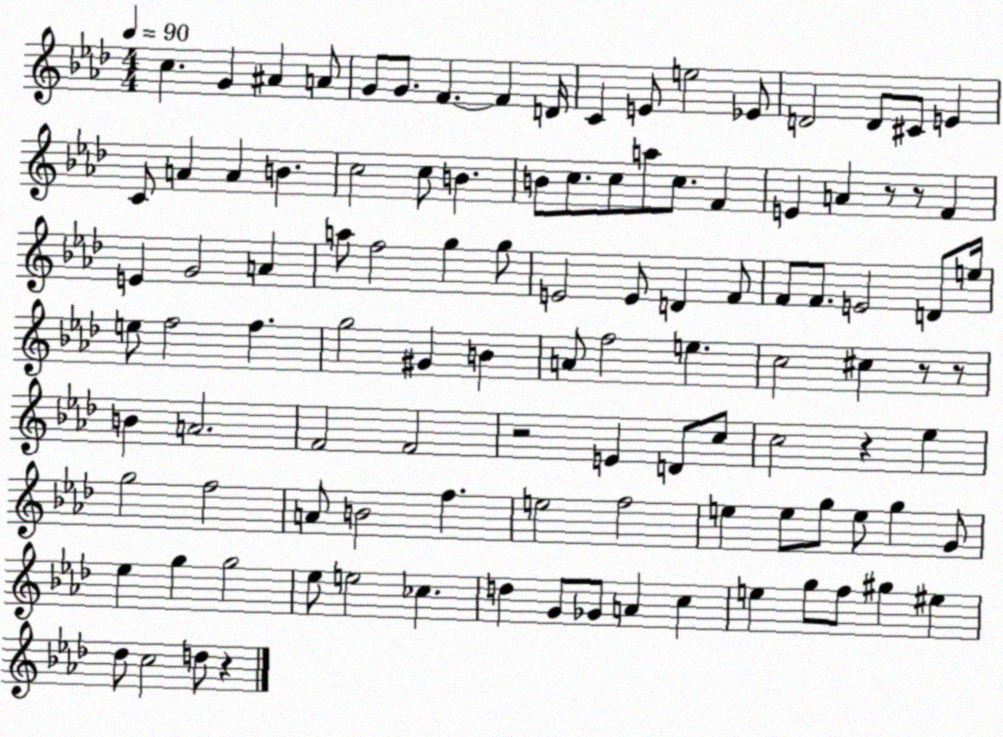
X:1
T:
M:4/4
L:1/8
Q:1/4=90
K:Ab
c3 G2 ^A2 =A | G G3/2 F3- F2 =D/2 | C2 =E =e4 _E | =D4 =D ^C =E2 |
C =A2 =A2 =B3 | c4 c =B3 | =B c3/2 c =a c3/2 F2 | =E2 =A2 z z F2 |
=E2 G4 =A2 | =a f4 g2 g | =E4 =E =D2 F | F F3/2 =E4 =D =e/2 |
=e f4 f3 | g4 ^G2 =B2 | =A f4 =e3 | c4 ^c2 z z |
=B2 =A6 | F4 F4 | z4 =E2 =D c | c4 z2 e2 |
g4 f4 | =A =B4 f3 | =e4 f4 | =e2 =e g =e g2 G |
e2 g2 g4 | e =e4 _c3 | =d2 G _G =A2 c2 | =e2 g f ^g2 ^e2 |
d c4 =d z2 |]